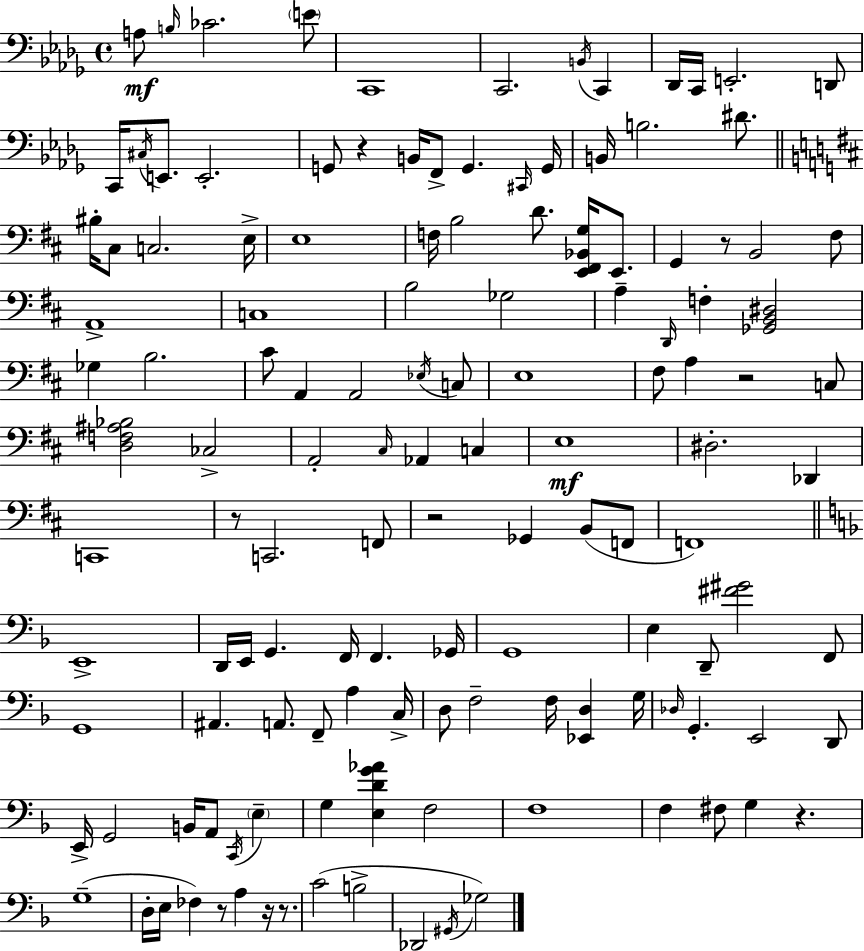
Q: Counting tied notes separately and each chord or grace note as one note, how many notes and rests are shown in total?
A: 132